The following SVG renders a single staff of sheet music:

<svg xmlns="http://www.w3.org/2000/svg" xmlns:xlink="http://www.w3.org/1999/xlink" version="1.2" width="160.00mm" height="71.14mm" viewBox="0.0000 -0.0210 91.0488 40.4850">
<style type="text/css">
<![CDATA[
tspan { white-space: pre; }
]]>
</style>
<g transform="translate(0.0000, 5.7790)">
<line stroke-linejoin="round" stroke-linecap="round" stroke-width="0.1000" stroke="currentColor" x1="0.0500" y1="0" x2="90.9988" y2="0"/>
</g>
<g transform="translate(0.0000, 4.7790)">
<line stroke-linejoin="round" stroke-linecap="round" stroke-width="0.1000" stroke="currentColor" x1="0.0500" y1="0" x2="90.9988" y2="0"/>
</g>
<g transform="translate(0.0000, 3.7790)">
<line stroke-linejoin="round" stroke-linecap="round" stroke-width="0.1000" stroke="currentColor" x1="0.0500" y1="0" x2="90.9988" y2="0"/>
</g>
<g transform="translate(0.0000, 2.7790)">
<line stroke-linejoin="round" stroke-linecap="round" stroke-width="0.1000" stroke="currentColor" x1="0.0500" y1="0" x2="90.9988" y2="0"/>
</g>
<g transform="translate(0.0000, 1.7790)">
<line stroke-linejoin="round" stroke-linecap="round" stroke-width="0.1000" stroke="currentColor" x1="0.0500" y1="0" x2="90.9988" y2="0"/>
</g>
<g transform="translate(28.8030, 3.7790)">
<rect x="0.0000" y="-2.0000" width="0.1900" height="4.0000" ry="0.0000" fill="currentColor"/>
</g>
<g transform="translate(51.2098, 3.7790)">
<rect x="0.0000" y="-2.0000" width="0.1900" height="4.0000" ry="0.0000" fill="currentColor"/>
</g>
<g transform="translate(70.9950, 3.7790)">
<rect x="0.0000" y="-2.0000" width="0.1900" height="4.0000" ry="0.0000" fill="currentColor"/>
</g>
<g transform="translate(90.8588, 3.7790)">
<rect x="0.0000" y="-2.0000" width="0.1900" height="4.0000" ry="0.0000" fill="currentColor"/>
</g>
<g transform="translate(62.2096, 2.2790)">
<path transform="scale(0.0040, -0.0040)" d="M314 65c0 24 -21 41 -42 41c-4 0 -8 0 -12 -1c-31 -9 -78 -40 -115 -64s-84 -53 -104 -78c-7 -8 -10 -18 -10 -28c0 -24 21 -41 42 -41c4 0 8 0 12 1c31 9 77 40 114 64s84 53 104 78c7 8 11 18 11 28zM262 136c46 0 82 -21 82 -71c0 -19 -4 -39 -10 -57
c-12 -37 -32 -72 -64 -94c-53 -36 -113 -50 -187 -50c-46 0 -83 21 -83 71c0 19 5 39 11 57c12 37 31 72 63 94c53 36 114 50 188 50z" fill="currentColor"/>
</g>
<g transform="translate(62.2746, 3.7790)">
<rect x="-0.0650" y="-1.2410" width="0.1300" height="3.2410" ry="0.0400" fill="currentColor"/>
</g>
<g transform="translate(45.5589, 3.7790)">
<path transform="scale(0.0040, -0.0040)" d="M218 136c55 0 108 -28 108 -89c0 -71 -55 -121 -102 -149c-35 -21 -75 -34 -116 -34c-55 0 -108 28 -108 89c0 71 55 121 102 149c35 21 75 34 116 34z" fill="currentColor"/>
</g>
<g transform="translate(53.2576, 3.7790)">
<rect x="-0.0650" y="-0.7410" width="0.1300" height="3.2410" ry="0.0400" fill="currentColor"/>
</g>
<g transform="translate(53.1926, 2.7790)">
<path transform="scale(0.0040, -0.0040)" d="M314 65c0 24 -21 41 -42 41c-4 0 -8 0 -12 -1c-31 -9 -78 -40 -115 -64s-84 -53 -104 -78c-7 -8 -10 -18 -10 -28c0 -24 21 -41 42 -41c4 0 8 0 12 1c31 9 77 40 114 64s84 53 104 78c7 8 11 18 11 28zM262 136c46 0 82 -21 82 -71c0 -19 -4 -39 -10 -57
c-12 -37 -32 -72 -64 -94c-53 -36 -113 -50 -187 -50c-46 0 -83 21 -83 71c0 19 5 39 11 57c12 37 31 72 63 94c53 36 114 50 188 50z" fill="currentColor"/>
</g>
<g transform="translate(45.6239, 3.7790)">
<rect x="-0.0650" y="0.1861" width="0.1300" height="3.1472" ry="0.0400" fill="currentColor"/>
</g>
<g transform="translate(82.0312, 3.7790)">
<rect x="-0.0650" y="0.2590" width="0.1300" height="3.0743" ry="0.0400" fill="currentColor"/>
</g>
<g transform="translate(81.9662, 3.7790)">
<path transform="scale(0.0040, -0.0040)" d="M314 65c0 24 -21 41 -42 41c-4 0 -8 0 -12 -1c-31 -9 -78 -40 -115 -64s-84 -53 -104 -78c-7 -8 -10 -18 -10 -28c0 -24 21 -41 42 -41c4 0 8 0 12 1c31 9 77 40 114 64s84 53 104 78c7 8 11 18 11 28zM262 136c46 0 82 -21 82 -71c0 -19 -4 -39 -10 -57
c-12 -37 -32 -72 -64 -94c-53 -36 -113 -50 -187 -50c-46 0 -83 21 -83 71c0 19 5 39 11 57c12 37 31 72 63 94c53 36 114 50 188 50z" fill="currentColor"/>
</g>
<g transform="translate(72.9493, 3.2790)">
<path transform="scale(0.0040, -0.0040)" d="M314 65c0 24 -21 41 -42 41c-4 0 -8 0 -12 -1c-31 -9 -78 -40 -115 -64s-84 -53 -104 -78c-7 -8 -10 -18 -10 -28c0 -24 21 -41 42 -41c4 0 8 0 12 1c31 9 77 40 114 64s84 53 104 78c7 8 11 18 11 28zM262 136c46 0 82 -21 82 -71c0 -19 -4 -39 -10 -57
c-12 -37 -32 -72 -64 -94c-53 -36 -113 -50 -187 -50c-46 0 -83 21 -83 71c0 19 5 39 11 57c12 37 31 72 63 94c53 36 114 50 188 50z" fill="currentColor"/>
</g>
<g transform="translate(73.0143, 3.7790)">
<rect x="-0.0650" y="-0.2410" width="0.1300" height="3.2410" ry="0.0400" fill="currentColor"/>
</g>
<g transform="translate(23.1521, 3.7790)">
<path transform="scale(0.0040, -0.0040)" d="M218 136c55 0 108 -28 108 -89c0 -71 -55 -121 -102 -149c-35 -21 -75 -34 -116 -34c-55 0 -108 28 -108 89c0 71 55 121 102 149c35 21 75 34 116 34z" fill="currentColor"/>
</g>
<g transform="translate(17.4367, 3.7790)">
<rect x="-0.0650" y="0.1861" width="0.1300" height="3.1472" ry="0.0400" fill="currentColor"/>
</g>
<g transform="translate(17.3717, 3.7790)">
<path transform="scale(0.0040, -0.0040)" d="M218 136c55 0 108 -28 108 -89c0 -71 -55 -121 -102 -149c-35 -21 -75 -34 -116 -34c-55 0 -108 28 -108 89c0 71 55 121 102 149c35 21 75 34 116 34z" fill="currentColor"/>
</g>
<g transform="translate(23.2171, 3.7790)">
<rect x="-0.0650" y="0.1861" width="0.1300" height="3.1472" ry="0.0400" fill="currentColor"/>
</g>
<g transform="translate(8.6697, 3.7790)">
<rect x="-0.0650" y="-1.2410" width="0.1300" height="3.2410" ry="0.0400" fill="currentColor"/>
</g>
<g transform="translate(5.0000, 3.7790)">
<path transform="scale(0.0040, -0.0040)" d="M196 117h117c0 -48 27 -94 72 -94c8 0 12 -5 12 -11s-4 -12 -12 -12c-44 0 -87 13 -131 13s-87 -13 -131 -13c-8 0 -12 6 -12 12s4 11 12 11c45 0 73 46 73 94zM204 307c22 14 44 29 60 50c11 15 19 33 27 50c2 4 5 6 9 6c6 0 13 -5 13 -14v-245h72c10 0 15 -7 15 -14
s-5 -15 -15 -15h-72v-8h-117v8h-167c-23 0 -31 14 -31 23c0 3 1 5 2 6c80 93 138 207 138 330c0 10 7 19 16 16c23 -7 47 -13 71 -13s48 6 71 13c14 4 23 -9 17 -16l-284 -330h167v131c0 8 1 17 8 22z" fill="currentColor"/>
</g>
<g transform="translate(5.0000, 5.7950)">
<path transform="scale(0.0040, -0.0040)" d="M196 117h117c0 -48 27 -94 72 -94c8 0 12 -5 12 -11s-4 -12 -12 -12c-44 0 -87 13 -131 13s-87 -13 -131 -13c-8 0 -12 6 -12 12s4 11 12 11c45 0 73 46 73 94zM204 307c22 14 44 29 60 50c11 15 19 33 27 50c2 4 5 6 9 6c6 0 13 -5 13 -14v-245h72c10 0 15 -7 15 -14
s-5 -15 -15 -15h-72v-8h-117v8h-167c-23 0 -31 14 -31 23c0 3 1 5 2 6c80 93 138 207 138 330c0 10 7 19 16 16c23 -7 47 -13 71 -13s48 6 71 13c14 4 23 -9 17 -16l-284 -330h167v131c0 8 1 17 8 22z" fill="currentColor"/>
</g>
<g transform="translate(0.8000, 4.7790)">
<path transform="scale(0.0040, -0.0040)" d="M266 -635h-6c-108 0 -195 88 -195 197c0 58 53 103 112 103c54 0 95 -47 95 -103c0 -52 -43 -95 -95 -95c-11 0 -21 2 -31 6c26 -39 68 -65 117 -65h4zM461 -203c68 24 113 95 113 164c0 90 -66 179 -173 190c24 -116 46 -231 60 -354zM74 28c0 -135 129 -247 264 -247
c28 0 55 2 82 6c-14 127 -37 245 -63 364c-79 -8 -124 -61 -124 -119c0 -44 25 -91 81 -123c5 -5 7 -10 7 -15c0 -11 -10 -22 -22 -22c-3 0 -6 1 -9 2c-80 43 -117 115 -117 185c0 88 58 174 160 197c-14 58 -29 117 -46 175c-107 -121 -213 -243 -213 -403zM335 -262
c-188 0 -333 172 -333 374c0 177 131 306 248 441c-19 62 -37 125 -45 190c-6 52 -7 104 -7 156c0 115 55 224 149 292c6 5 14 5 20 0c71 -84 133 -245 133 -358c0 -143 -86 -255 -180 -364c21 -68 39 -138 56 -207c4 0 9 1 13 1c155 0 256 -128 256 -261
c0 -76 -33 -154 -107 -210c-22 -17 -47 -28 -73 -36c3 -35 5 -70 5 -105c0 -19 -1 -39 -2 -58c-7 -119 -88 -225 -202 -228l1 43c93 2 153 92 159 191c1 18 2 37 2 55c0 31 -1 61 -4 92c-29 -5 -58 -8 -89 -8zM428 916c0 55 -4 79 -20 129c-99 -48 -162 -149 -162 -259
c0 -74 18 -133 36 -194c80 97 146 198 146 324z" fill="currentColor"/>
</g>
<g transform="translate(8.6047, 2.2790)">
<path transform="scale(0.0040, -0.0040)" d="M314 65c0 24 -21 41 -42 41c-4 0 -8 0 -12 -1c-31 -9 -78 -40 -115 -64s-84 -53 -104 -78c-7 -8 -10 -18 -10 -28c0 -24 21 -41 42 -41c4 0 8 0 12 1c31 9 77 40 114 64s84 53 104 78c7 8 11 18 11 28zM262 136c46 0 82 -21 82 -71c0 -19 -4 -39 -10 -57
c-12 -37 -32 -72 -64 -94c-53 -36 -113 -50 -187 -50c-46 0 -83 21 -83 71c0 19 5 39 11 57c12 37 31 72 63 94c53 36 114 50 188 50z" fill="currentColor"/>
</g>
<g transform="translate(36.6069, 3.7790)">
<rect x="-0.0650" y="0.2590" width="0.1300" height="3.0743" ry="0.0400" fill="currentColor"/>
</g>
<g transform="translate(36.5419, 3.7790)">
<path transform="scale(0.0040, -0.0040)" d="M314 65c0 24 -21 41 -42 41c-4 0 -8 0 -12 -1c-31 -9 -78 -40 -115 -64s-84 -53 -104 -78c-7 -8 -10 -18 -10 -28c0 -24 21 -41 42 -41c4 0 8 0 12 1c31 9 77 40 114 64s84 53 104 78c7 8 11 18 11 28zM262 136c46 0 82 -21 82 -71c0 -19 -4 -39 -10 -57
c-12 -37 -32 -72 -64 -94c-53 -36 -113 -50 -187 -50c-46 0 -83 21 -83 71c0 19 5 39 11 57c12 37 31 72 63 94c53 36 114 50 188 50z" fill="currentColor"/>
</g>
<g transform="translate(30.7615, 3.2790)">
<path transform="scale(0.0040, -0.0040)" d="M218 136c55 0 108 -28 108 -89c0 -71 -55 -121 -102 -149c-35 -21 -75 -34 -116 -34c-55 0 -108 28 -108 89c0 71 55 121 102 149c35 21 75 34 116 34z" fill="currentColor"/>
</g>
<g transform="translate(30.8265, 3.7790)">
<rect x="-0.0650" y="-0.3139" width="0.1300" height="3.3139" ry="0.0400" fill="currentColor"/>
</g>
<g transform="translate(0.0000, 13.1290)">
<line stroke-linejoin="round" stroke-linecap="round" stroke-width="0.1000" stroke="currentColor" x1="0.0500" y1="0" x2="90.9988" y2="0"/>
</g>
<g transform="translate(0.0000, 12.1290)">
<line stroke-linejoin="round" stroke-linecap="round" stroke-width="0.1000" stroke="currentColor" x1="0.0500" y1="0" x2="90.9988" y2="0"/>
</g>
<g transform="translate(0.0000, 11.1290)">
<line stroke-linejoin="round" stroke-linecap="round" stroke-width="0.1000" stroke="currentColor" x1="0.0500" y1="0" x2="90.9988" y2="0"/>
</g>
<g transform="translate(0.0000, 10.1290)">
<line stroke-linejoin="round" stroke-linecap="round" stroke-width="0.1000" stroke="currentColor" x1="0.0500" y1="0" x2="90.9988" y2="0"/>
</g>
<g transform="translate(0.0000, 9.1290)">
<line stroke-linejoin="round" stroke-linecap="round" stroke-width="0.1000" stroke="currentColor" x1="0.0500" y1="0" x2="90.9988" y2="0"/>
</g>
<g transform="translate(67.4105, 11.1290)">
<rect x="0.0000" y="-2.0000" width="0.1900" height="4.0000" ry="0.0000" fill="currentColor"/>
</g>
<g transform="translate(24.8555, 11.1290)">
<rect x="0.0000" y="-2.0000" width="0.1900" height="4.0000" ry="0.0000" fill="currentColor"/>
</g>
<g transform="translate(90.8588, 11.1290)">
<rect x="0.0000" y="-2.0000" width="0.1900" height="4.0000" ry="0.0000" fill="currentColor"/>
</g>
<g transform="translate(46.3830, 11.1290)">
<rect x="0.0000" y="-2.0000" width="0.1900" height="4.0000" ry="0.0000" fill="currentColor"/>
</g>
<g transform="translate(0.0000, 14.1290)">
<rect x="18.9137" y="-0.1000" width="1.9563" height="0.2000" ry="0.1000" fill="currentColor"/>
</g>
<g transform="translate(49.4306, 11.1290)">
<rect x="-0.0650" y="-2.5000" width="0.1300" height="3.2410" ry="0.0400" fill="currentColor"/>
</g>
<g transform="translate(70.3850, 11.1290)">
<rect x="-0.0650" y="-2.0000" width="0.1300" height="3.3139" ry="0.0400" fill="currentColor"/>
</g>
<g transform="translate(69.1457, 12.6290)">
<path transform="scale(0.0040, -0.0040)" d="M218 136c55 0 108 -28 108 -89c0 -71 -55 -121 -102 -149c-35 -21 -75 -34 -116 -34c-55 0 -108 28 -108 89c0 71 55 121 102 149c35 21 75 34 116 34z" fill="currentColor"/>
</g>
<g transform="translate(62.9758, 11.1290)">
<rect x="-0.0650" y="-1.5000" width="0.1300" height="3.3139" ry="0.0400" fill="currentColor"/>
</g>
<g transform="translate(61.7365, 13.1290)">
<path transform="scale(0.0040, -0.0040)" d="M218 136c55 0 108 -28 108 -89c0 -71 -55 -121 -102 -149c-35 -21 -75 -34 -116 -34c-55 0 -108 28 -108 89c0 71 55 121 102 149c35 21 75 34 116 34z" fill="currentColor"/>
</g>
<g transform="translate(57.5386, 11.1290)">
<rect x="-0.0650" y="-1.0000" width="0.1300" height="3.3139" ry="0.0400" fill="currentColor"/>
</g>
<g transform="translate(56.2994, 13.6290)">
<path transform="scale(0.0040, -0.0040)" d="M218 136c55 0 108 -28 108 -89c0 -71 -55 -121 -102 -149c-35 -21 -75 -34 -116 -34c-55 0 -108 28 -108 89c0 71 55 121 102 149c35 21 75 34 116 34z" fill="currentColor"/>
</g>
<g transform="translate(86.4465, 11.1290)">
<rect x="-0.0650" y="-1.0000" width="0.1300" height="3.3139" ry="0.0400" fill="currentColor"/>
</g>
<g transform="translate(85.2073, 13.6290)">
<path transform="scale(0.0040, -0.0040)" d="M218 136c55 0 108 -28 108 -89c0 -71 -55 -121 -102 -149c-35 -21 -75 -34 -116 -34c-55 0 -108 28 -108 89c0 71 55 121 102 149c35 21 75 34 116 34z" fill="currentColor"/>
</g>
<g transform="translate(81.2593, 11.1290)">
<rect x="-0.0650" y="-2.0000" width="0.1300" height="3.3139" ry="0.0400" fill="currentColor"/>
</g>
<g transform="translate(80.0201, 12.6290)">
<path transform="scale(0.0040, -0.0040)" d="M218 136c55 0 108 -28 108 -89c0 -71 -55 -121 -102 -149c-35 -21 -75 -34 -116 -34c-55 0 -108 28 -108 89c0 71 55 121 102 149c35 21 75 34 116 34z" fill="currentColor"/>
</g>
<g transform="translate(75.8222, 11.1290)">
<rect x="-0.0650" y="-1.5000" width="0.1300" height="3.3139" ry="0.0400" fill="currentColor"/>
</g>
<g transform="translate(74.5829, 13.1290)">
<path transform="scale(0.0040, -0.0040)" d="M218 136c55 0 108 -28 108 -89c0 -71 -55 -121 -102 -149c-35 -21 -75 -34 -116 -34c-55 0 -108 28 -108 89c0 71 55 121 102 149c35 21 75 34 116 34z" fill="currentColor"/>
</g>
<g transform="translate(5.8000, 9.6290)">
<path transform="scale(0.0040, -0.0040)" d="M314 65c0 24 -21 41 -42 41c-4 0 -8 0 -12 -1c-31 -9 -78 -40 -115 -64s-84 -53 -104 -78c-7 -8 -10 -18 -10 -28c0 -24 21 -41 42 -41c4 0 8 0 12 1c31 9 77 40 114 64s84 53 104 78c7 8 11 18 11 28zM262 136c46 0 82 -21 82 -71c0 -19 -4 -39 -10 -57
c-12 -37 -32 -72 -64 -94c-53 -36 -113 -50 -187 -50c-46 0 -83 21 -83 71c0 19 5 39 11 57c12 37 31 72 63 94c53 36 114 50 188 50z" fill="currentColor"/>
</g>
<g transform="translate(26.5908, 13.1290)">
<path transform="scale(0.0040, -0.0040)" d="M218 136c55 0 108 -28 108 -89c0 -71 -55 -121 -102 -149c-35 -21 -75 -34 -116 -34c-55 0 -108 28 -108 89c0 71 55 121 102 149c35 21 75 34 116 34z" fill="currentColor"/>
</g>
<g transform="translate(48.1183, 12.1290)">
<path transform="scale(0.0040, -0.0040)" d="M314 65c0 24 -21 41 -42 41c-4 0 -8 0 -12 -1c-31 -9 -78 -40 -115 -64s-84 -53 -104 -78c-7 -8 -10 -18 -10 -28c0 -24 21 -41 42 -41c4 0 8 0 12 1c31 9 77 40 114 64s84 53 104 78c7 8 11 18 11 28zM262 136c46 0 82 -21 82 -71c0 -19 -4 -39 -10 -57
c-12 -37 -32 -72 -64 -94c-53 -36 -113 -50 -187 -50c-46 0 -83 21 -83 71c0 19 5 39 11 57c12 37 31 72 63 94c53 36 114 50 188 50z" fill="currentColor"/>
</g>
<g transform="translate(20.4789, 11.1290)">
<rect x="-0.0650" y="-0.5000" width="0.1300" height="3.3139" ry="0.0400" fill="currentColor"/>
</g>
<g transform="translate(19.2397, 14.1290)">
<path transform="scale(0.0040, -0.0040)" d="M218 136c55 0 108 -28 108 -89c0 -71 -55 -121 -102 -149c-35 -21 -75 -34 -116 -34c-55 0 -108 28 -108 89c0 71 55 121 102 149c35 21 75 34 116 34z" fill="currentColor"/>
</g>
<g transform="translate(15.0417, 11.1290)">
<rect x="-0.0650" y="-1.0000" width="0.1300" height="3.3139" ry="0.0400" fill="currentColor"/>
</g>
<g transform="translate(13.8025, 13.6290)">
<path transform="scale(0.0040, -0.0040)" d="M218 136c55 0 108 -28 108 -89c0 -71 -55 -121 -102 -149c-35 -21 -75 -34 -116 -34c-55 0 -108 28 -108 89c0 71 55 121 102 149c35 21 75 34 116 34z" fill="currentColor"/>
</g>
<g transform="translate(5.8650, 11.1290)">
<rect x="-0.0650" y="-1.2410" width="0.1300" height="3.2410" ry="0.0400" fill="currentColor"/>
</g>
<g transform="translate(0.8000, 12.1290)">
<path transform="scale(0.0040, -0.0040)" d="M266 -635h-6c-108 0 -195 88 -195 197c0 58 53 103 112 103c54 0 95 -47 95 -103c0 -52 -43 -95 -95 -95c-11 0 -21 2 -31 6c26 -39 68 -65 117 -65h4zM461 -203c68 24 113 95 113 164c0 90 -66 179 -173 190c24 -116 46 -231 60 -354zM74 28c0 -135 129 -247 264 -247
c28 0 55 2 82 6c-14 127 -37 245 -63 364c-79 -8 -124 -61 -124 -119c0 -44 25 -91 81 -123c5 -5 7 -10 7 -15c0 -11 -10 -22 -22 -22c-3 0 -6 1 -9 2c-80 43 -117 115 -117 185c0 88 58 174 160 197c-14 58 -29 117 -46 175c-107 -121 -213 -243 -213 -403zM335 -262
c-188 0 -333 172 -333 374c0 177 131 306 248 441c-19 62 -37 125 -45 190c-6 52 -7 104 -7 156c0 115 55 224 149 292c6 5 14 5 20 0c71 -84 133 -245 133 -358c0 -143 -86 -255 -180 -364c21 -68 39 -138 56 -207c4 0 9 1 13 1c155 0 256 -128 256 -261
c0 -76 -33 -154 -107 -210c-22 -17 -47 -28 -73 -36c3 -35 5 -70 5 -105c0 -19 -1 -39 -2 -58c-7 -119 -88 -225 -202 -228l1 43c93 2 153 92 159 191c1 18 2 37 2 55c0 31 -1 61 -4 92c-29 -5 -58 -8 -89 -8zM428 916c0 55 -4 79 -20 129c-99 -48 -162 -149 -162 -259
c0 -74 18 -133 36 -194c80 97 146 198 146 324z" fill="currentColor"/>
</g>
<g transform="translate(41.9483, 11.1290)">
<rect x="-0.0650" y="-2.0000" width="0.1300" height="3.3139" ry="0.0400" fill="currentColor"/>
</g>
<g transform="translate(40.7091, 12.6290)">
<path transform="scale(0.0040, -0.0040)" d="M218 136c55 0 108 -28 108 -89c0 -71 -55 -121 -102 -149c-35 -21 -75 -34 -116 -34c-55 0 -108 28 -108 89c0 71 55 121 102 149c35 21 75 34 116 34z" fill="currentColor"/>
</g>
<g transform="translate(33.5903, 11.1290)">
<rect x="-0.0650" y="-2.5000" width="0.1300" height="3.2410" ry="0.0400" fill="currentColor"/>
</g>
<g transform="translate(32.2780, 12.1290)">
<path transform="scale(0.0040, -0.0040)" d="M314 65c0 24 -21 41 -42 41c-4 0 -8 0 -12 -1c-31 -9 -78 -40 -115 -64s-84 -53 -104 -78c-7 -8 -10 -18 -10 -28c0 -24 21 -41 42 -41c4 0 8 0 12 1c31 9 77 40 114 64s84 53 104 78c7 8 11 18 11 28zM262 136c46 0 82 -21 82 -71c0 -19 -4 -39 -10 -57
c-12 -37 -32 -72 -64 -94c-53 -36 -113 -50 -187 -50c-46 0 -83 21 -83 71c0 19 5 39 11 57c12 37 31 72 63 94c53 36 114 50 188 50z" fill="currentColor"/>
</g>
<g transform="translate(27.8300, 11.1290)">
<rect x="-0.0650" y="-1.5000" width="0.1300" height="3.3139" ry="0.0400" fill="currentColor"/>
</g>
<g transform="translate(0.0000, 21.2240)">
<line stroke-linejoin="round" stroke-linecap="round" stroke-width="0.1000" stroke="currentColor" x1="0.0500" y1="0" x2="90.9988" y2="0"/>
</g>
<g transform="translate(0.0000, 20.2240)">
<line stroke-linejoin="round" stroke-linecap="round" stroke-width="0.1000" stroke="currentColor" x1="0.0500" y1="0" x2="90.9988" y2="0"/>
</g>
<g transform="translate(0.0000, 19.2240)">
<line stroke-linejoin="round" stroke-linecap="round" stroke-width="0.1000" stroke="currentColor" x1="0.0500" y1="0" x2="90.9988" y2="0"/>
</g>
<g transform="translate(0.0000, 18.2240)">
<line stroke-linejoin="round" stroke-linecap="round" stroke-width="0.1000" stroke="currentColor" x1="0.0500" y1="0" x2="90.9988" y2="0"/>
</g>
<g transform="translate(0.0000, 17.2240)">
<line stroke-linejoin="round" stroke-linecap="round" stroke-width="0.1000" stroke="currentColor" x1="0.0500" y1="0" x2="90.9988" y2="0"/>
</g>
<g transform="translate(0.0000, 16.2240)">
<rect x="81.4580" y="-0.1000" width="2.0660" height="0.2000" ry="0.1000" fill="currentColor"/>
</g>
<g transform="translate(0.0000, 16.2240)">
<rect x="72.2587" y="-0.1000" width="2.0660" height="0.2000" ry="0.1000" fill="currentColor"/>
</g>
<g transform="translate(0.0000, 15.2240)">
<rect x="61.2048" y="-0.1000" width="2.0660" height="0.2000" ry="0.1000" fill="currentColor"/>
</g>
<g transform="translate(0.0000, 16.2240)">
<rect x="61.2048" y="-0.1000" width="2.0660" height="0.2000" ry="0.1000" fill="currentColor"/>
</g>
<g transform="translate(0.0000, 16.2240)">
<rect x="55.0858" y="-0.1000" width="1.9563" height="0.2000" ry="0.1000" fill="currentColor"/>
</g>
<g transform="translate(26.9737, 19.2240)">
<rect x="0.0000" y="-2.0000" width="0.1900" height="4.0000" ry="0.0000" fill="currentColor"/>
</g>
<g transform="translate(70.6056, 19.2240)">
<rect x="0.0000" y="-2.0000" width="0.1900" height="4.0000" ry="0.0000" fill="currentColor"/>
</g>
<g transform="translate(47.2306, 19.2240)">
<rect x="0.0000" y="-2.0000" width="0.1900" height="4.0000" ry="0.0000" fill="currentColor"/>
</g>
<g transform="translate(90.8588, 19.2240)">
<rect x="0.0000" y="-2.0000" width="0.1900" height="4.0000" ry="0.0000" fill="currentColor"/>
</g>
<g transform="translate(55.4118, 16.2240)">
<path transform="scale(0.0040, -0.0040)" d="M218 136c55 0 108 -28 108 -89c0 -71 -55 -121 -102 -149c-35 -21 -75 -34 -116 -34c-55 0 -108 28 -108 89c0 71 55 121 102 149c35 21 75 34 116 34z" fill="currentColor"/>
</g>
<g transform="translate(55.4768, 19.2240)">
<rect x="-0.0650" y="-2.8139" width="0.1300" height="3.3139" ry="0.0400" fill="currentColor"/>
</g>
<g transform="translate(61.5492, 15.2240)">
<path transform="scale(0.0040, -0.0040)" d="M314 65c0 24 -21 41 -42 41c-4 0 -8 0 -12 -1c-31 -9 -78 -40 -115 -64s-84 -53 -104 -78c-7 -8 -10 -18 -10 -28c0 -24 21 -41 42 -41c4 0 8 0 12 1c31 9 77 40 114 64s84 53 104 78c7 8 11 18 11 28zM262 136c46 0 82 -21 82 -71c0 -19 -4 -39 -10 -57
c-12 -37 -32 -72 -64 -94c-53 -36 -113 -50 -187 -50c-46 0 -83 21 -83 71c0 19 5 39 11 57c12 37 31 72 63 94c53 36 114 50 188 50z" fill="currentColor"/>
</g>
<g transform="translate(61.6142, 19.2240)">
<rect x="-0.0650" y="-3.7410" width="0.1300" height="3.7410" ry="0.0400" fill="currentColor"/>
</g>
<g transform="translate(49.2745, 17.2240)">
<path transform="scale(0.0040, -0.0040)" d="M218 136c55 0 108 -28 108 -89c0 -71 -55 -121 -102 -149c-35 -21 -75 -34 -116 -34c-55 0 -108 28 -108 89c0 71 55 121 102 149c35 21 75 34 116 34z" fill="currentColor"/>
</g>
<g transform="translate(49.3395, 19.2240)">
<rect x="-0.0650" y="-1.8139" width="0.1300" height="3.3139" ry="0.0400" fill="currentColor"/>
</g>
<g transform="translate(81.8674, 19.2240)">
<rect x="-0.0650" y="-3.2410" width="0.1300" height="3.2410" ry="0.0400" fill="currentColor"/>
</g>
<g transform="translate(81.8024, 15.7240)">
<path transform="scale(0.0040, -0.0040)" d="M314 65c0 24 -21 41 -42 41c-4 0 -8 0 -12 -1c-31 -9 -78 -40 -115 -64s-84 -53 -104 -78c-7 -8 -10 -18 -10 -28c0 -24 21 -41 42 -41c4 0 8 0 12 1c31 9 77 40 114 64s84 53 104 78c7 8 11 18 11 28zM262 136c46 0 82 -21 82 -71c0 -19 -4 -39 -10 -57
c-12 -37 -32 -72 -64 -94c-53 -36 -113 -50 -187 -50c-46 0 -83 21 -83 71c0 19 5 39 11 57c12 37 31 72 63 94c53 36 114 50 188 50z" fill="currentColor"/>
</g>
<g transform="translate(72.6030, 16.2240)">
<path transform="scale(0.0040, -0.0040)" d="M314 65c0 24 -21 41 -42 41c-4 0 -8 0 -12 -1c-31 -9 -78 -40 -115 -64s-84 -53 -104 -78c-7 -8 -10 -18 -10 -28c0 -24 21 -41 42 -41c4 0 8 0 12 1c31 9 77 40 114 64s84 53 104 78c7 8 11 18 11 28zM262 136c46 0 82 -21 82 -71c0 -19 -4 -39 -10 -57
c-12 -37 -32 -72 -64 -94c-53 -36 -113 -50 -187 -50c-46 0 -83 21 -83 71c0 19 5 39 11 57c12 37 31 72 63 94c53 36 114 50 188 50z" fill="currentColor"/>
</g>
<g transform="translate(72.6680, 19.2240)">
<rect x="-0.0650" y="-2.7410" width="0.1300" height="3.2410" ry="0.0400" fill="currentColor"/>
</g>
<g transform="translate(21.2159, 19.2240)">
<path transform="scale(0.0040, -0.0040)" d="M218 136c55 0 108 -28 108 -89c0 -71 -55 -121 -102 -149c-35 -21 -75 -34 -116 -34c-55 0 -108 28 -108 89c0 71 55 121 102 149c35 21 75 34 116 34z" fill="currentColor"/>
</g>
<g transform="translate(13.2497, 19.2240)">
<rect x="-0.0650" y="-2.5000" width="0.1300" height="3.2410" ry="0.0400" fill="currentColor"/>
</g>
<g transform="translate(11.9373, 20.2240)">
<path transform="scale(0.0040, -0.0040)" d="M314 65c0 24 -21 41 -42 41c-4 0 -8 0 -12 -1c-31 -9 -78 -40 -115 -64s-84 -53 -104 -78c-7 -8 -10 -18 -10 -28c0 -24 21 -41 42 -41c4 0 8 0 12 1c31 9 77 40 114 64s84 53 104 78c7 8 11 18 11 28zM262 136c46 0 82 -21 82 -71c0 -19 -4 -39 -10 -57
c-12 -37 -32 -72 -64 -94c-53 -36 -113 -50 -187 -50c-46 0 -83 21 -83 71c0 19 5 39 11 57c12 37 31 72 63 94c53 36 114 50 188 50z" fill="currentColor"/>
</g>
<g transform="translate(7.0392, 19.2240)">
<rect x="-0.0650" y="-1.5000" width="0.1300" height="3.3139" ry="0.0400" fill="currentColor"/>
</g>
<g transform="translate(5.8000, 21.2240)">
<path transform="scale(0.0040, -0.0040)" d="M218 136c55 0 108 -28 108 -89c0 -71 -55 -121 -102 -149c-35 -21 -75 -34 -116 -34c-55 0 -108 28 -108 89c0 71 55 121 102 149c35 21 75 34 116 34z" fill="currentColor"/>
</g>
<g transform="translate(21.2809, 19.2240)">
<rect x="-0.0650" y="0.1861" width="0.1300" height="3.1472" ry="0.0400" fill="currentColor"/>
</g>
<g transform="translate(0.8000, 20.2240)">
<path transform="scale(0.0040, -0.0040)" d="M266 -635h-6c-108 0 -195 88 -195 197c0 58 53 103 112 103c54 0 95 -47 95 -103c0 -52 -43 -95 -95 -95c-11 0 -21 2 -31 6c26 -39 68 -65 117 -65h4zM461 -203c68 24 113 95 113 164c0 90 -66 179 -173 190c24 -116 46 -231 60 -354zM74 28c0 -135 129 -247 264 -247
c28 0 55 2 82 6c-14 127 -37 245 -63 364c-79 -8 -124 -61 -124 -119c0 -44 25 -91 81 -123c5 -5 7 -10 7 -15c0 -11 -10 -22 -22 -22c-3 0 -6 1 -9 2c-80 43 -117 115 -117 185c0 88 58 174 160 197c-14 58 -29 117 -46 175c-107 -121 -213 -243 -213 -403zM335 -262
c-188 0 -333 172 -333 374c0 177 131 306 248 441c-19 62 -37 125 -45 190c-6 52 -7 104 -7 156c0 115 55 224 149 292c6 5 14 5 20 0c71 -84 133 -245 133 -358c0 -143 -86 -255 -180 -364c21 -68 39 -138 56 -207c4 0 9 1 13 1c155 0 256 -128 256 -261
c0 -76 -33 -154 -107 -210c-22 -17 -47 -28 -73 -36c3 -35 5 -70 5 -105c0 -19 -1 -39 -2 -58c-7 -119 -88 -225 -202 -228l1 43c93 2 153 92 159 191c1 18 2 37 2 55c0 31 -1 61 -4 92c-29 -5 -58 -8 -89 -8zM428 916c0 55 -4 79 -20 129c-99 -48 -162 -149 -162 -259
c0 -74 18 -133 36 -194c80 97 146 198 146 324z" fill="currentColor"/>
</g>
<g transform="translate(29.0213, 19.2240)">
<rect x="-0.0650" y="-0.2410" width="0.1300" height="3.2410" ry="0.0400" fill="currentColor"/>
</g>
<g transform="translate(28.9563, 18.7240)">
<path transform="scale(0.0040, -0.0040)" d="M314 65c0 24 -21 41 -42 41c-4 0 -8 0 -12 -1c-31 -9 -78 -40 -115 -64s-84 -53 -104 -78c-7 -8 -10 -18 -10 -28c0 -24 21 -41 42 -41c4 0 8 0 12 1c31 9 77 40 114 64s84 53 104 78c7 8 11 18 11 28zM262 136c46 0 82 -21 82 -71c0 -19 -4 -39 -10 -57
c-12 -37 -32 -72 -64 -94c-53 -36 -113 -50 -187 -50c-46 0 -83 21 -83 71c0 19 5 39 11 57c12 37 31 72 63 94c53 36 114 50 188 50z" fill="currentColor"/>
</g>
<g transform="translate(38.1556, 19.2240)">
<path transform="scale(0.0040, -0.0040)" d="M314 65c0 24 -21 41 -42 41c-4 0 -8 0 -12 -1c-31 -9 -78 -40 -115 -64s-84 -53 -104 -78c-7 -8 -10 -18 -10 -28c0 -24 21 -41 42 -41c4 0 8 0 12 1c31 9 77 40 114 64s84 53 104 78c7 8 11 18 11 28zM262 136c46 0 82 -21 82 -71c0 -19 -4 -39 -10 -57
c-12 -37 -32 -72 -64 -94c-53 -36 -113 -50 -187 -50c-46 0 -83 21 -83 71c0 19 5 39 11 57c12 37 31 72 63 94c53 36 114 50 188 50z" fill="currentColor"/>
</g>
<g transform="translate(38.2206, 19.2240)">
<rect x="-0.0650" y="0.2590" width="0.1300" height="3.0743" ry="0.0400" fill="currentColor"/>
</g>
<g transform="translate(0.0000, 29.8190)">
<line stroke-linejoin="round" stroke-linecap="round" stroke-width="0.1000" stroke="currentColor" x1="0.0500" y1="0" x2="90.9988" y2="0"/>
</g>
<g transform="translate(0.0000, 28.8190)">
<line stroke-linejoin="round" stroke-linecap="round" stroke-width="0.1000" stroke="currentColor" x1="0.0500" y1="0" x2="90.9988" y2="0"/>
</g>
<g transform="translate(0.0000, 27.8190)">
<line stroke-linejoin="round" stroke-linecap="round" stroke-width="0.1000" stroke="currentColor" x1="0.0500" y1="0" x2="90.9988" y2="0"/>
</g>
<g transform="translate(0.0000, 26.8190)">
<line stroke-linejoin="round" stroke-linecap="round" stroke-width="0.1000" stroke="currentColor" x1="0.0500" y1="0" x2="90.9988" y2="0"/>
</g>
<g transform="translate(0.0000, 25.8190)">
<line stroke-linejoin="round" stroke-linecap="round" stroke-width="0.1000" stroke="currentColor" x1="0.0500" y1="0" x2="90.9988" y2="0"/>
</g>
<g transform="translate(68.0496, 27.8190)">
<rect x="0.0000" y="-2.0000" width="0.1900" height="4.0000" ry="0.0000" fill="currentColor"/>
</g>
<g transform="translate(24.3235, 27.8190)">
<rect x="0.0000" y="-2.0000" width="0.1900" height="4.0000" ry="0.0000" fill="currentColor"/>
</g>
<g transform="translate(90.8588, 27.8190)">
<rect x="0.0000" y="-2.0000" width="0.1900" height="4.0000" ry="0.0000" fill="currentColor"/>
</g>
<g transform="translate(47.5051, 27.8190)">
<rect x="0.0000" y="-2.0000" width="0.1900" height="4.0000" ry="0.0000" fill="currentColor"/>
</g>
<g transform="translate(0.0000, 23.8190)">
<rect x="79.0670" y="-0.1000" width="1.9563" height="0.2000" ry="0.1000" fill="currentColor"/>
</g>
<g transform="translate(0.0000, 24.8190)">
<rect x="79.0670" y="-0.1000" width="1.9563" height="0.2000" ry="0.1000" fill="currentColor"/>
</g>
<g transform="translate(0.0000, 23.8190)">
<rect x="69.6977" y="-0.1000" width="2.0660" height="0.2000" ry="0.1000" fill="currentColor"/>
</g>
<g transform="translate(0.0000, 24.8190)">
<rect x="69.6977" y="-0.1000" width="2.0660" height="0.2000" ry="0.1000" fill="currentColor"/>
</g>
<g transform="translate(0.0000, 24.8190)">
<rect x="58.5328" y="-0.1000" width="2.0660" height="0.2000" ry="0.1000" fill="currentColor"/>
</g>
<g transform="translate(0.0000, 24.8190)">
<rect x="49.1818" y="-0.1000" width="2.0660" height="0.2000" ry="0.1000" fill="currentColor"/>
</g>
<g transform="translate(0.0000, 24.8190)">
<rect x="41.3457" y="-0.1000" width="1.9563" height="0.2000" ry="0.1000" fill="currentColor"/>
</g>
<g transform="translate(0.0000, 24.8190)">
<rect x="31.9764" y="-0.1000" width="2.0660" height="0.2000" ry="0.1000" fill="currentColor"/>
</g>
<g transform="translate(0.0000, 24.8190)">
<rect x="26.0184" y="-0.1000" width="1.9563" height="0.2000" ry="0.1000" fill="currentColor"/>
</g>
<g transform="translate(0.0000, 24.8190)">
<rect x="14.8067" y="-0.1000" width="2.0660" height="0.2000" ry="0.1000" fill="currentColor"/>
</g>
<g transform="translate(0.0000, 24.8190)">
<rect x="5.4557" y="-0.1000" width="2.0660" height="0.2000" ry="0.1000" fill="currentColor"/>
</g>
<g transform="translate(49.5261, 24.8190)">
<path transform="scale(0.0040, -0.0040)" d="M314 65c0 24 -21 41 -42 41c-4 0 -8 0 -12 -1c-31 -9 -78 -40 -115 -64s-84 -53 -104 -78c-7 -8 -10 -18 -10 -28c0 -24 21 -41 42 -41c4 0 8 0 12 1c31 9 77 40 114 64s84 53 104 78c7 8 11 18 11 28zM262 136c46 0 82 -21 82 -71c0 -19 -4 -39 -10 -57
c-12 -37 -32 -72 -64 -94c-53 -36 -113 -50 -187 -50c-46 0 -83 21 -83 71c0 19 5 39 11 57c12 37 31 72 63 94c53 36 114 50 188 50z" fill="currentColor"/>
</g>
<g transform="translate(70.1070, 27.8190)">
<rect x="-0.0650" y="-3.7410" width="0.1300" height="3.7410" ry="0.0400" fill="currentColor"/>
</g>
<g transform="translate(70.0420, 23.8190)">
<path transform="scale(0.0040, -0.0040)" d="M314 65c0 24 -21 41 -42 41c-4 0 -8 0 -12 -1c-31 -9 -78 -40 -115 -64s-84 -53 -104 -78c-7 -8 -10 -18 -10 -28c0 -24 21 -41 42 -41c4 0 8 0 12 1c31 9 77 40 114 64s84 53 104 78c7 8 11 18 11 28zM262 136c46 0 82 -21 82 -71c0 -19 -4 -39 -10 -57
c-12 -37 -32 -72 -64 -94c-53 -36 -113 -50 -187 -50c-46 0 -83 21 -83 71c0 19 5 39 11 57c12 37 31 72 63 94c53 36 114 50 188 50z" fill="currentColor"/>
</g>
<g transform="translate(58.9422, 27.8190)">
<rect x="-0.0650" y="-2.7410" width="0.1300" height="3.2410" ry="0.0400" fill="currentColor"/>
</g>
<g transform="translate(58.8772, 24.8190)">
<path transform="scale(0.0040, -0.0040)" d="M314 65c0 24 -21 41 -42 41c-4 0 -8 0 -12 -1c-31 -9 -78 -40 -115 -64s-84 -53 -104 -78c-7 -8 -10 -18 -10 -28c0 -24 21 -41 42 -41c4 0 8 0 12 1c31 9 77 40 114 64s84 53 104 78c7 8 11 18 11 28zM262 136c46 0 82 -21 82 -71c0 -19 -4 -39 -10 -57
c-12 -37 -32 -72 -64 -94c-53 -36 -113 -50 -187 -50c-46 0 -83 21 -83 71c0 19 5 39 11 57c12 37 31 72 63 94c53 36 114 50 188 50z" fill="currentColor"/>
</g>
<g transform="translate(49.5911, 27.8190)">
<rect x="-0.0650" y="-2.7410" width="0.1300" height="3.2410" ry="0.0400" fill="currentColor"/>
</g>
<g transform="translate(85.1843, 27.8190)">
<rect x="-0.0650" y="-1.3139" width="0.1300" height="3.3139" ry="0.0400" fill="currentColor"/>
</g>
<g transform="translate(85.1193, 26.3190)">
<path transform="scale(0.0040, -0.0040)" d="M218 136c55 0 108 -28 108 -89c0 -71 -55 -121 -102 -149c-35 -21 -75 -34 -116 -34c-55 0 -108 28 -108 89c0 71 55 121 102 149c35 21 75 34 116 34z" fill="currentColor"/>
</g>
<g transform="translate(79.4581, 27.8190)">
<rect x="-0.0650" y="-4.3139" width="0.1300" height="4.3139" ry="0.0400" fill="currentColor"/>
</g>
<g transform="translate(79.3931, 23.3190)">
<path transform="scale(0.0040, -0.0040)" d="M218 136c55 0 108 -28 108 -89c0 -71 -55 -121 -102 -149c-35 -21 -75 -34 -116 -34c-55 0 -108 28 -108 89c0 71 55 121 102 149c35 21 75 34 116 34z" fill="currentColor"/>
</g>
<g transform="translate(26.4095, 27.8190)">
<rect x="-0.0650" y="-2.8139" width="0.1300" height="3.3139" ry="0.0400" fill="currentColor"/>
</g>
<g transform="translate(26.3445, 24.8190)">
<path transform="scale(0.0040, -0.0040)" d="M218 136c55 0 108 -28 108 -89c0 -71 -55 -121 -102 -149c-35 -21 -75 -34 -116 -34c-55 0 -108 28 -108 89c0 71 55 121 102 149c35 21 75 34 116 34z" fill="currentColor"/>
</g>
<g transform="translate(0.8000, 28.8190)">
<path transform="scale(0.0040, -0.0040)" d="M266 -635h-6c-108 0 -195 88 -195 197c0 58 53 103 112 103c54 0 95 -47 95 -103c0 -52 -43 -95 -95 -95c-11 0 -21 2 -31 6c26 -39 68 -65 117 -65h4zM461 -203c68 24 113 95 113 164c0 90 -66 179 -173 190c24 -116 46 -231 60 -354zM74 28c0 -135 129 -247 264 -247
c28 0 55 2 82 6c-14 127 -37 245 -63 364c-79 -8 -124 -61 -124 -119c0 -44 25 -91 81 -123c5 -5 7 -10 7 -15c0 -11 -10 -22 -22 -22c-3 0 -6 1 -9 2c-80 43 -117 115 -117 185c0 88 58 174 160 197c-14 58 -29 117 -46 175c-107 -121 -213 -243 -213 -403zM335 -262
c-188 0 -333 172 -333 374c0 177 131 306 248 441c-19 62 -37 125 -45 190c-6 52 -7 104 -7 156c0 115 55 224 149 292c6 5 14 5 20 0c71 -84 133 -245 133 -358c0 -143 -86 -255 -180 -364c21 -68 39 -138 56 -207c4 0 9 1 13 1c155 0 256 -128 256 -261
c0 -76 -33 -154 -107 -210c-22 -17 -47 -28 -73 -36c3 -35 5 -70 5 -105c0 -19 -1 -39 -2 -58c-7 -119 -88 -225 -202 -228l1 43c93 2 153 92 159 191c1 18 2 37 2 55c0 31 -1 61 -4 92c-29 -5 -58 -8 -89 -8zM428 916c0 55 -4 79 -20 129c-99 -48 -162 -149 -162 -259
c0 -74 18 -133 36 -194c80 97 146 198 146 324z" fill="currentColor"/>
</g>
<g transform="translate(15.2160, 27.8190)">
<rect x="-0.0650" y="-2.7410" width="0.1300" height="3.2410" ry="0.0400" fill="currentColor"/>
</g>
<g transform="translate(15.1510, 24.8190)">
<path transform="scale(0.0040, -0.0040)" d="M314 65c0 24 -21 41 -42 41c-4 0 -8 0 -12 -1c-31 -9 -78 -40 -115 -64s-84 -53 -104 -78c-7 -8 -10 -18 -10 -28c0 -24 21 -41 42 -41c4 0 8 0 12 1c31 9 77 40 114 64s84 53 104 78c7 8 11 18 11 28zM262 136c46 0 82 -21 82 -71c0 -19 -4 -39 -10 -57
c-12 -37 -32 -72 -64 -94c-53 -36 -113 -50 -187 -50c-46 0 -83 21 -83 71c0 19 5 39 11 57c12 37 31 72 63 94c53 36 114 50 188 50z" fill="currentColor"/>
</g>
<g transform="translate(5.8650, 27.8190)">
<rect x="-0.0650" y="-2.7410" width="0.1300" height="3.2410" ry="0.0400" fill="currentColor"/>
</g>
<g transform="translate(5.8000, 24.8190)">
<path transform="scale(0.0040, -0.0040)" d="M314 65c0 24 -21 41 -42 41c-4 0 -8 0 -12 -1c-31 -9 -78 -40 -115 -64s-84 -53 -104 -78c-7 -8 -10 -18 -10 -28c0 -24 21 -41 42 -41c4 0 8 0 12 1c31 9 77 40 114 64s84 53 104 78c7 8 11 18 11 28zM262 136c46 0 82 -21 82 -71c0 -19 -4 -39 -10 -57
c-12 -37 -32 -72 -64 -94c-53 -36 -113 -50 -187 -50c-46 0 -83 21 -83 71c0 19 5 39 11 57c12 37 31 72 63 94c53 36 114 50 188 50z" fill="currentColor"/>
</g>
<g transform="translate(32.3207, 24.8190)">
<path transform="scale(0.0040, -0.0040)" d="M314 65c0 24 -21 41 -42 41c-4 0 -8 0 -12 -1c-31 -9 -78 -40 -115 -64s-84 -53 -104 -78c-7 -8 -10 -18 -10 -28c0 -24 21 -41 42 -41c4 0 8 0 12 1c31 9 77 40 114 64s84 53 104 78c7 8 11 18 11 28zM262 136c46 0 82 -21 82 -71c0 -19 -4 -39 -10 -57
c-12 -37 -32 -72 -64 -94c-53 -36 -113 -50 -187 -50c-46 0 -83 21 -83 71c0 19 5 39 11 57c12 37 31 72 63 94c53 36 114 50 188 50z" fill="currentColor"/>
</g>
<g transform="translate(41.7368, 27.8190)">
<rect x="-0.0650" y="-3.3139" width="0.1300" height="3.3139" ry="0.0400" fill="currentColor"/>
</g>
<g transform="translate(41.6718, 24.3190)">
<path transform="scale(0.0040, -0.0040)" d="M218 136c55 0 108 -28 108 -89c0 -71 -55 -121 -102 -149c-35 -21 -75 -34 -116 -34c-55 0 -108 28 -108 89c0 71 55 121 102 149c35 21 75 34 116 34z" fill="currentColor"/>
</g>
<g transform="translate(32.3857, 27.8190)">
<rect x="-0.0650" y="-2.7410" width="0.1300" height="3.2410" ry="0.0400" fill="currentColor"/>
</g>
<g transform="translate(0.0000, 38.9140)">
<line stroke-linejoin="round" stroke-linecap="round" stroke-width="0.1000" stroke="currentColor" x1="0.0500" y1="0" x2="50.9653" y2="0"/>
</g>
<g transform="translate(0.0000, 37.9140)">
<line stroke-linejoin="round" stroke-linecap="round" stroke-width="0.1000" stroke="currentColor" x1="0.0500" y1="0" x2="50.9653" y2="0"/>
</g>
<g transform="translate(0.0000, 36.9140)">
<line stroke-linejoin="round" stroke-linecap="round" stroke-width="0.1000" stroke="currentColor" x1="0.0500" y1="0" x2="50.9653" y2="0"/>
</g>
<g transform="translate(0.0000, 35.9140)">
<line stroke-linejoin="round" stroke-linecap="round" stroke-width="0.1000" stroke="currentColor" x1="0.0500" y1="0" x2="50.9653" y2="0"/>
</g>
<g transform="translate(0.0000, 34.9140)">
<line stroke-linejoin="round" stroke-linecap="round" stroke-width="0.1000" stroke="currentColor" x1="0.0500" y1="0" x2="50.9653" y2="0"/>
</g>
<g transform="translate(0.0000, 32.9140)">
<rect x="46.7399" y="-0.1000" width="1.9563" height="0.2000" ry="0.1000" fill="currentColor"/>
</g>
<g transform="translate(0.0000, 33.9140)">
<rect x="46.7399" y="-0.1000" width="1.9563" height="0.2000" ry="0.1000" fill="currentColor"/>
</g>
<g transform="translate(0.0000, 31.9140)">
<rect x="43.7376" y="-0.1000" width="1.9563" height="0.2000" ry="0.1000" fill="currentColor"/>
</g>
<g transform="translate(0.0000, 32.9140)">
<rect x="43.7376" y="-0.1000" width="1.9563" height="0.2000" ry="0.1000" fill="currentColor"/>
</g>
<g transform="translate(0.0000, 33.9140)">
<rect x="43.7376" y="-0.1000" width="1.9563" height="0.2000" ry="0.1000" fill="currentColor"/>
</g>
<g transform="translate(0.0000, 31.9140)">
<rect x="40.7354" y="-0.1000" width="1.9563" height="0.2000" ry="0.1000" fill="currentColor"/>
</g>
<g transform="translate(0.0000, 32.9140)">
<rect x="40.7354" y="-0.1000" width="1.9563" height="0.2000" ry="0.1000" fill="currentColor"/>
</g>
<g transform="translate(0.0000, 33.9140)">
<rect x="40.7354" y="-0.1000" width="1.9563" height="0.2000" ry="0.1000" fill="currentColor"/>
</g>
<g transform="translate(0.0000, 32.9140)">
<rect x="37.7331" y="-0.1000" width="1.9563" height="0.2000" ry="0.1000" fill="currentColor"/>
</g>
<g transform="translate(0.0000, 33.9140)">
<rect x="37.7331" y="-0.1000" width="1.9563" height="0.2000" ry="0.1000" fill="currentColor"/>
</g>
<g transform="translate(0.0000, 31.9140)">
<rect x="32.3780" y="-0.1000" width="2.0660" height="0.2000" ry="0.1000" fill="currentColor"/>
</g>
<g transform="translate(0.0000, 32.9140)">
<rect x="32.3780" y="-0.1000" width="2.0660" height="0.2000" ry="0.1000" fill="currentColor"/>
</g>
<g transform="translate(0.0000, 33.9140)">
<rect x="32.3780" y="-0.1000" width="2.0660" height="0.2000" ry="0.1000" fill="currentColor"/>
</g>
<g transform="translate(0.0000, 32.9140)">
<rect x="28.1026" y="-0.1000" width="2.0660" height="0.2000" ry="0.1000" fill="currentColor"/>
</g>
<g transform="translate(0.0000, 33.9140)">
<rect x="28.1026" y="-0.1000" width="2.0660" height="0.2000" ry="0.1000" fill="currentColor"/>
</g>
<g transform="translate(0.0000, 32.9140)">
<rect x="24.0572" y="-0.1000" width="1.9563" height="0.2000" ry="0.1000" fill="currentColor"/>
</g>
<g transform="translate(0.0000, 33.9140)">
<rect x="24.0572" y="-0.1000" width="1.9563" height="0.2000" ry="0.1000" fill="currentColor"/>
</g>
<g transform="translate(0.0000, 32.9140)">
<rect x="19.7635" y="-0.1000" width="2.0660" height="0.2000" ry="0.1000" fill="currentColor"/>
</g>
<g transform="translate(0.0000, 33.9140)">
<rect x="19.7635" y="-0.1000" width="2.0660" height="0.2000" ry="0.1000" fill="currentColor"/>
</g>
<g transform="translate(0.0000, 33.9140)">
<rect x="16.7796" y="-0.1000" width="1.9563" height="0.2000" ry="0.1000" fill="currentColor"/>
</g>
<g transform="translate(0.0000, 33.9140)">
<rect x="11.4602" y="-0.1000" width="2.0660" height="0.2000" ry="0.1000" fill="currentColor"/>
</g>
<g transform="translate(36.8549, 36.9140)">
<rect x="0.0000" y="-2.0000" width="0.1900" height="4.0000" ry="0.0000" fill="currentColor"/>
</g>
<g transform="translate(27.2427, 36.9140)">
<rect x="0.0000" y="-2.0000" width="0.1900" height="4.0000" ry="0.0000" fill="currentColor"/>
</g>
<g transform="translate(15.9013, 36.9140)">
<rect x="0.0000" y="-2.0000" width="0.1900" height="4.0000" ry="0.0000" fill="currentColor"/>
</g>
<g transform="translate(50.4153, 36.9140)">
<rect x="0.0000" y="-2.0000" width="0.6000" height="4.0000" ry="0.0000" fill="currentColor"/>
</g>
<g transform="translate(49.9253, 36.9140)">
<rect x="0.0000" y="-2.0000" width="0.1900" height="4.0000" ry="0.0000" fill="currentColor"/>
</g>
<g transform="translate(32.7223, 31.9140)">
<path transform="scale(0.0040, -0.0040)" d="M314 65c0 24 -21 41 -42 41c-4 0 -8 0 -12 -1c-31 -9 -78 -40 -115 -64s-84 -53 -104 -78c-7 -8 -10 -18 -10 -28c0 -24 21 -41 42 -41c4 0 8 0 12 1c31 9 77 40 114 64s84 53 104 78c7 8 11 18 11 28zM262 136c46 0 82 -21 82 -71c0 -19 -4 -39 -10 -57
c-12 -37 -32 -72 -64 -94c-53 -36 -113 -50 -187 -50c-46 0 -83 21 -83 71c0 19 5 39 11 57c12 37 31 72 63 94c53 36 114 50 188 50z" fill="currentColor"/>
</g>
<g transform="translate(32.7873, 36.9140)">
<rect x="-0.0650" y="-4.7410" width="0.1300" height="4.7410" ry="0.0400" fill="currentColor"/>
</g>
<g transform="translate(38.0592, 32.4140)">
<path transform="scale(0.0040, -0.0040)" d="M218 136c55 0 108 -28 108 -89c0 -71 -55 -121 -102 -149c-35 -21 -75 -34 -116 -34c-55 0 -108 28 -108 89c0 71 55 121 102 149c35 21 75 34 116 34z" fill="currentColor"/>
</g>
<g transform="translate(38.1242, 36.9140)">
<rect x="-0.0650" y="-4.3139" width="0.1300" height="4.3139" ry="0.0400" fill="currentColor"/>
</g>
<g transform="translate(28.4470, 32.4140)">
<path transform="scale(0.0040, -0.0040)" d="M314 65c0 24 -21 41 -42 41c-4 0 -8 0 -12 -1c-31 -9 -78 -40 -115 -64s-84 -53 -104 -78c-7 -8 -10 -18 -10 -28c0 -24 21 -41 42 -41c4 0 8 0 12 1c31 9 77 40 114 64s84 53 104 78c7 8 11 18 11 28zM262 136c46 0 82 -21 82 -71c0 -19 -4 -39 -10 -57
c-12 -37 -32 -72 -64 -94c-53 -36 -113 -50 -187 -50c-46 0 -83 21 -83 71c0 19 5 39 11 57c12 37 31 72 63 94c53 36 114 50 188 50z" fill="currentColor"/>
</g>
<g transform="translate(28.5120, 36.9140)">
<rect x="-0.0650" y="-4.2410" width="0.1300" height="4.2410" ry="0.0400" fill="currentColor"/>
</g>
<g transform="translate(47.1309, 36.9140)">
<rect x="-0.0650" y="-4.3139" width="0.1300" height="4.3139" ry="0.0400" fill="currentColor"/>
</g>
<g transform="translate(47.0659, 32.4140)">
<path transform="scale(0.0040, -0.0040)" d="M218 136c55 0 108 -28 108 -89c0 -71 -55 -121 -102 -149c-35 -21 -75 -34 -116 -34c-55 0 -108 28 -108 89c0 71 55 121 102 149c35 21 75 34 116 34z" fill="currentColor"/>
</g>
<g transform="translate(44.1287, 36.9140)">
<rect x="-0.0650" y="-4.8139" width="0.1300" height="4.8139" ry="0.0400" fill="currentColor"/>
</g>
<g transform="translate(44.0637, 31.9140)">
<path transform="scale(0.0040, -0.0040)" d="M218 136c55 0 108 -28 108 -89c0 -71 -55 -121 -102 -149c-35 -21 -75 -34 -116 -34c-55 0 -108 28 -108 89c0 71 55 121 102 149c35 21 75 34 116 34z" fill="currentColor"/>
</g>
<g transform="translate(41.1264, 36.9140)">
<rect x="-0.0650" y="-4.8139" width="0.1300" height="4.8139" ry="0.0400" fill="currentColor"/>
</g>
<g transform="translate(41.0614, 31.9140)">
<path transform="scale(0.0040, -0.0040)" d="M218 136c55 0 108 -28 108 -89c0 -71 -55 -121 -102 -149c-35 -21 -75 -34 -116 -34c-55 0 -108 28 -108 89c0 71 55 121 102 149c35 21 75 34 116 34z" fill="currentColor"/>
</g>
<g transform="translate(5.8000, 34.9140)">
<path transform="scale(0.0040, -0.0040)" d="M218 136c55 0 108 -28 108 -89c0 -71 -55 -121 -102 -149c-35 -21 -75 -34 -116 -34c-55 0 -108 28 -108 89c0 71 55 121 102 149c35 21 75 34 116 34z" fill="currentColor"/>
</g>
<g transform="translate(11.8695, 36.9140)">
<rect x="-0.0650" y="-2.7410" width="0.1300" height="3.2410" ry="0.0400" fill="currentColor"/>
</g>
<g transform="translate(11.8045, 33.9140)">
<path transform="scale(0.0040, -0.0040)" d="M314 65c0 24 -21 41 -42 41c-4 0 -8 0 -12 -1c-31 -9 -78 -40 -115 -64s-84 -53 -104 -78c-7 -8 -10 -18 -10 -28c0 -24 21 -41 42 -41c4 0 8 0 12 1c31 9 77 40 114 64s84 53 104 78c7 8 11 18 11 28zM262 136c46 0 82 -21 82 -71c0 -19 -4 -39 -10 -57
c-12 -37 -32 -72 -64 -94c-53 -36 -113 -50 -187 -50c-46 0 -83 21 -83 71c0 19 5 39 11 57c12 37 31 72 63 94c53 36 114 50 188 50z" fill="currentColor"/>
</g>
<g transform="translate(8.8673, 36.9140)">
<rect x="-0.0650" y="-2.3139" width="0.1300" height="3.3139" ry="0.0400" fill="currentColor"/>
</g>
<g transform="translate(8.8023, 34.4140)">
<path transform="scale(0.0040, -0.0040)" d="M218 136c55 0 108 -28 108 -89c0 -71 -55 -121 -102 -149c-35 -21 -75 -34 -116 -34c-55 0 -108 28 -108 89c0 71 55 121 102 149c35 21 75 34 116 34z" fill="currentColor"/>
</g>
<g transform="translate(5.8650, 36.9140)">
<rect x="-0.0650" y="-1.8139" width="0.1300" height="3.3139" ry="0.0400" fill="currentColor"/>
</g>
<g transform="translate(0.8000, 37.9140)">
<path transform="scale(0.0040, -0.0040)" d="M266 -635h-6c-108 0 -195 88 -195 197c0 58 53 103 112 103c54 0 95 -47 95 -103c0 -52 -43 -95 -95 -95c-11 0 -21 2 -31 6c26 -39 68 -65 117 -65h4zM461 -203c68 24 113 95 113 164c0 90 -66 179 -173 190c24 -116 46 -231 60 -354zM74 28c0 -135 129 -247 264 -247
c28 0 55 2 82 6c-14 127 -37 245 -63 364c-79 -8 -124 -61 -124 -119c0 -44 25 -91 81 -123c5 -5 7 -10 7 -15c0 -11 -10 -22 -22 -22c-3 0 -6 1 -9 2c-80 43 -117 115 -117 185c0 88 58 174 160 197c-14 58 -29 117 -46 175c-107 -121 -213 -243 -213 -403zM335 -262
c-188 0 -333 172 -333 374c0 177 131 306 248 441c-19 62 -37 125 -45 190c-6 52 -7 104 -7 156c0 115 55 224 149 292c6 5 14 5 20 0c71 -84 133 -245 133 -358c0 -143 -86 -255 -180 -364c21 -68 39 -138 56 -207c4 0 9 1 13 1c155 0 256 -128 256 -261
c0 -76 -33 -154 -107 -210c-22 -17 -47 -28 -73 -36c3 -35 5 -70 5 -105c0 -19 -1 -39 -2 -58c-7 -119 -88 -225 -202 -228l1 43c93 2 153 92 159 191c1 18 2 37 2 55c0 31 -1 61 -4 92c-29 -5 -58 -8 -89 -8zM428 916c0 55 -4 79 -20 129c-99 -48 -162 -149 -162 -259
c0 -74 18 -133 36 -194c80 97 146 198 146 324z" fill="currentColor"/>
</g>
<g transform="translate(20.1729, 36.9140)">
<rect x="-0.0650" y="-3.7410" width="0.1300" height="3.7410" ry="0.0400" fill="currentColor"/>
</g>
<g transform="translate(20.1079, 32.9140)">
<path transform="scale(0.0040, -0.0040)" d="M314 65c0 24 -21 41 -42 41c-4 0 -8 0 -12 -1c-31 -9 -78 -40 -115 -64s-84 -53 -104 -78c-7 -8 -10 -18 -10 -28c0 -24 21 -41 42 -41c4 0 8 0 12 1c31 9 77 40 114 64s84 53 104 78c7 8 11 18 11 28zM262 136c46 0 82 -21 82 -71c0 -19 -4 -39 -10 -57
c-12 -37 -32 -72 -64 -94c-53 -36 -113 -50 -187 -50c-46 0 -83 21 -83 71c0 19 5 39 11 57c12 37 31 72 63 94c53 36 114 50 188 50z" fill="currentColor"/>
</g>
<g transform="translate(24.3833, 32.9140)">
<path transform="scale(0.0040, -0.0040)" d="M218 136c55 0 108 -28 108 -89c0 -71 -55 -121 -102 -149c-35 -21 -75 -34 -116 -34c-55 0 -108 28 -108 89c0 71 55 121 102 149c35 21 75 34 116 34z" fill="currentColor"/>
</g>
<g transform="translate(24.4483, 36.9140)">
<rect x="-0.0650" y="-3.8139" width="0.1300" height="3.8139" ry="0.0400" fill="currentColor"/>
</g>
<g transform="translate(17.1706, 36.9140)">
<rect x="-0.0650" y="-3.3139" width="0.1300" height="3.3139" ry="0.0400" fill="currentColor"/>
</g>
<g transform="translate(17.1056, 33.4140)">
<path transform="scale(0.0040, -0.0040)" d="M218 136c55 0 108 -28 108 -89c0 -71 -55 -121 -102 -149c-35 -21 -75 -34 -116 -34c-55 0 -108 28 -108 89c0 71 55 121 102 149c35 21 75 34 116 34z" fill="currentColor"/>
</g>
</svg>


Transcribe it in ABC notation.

X:1
T:
M:4/4
L:1/8
K:C
e4 B2 B2 | c2 B4 B2 | d4 e4 | c4 B4 |
e4 D2 C2 | E2 G4 F2 | G4 D2 E2 | F2 E2 F2 D2 |
E2 G4 B2 | c4 B4 | f2 a2 c'4 | a4 b4 |
a4 a4 | a2 a4 b2 | a4 a4 | c'4 d'2 e2 |
f2 g2 a4 | b2 c'4 c'2 | d'4 e'4 | d'2 e'2 e'2 d'2 |]